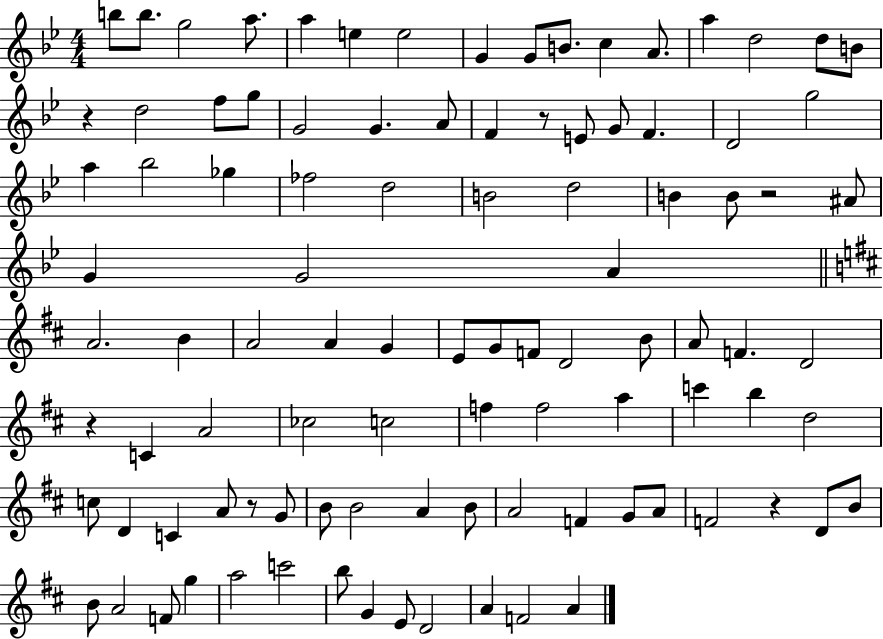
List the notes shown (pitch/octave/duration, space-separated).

B5/e B5/e. G5/h A5/e. A5/q E5/q E5/h G4/q G4/e B4/e. C5/q A4/e. A5/q D5/h D5/e B4/e R/q D5/h F5/e G5/e G4/h G4/q. A4/e F4/q R/e E4/e G4/e F4/q. D4/h G5/h A5/q Bb5/h Gb5/q Fb5/h D5/h B4/h D5/h B4/q B4/e R/h A#4/e G4/q G4/h A4/q A4/h. B4/q A4/h A4/q G4/q E4/e G4/e F4/e D4/h B4/e A4/e F4/q. D4/h R/q C4/q A4/h Cb5/h C5/h F5/q F5/h A5/q C6/q B5/q D5/h C5/e D4/q C4/q A4/e R/e G4/e B4/e B4/h A4/q B4/e A4/h F4/q G4/e A4/e F4/h R/q D4/e B4/e B4/e A4/h F4/e G5/q A5/h C6/h B5/e G4/q E4/e D4/h A4/q F4/h A4/q